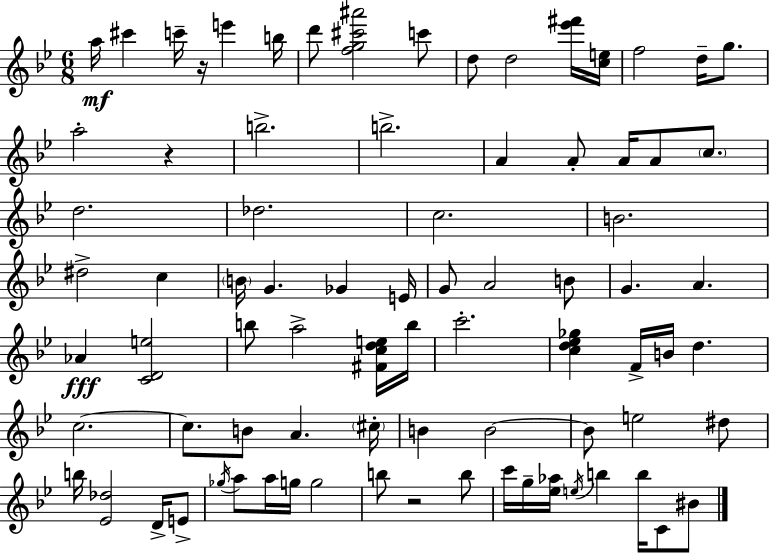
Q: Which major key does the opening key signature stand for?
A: Bb major